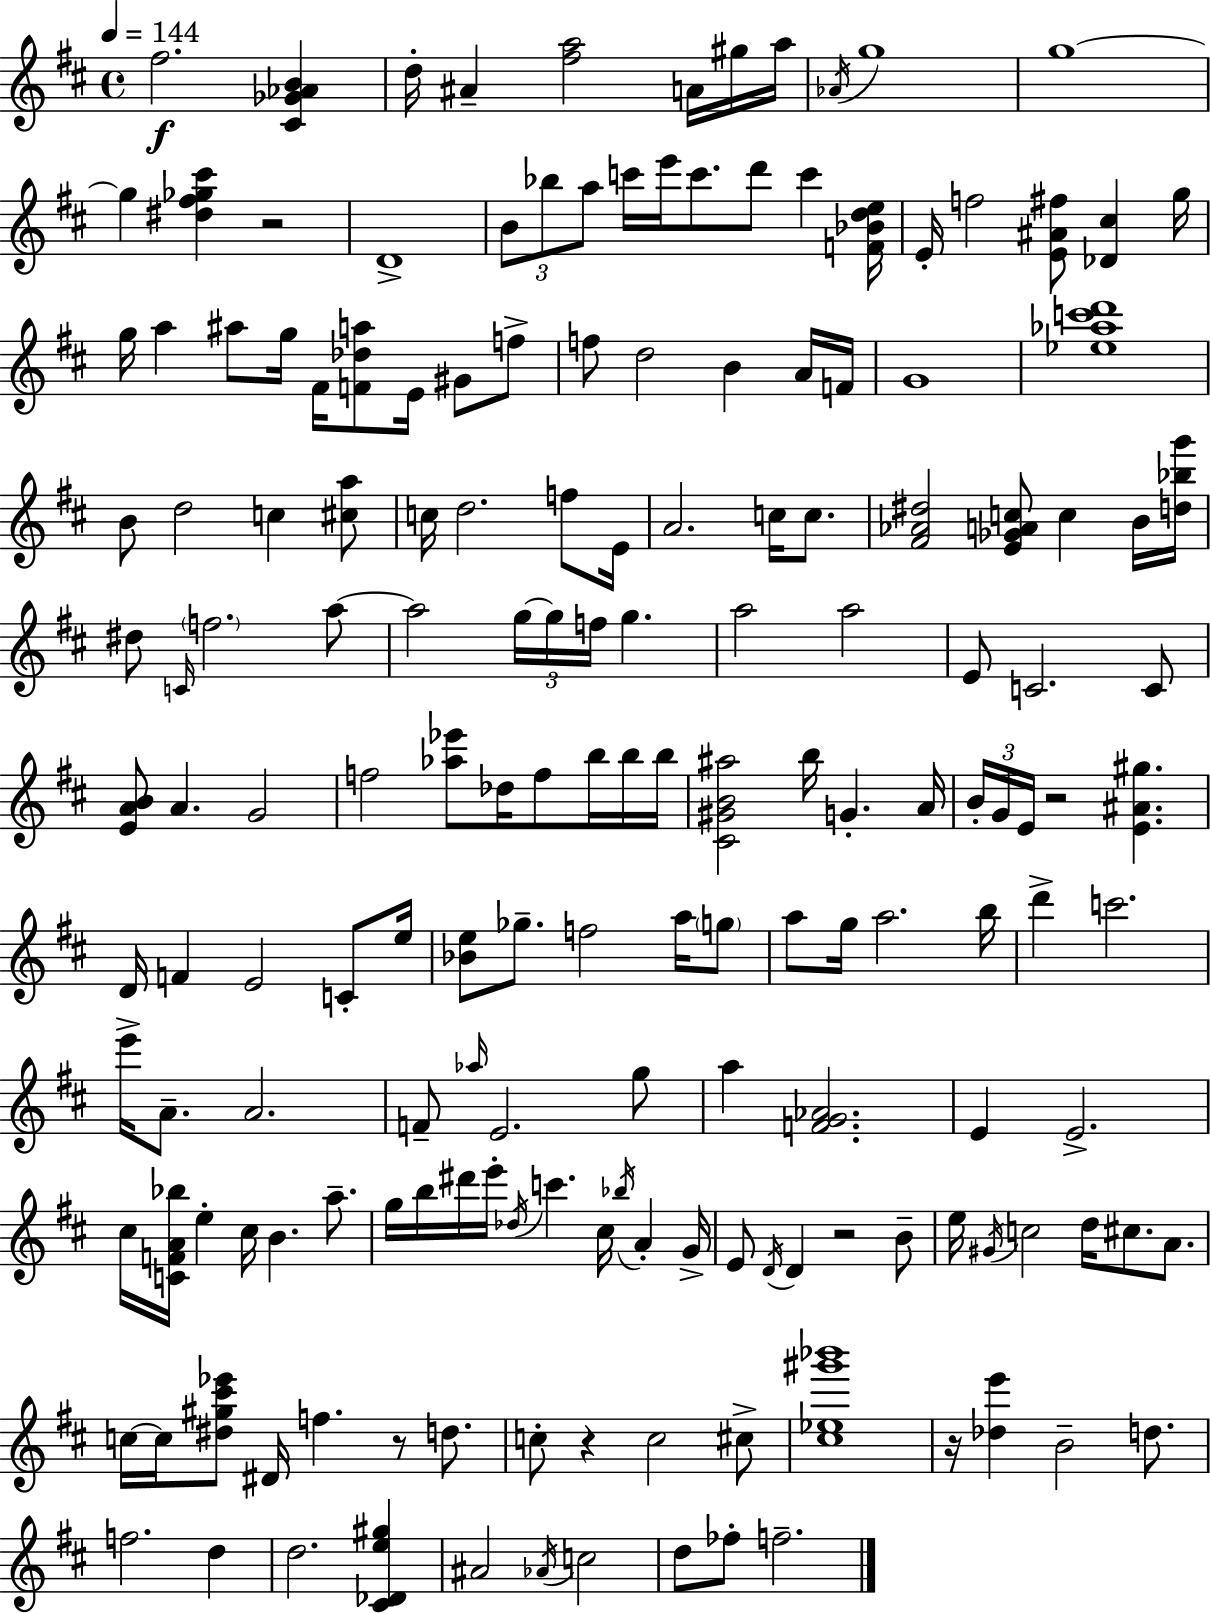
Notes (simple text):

F#5/h. [C#4,Gb4,Ab4,B4]/q D5/s A#4/q [F#5,A5]/h A4/s G#5/s A5/s {Ab4/s} G5/w G5/w G5/q [D#5,F#5,Gb5,C#6]/q R/h D4/w 3(B4/e Bb5/e A5/e) C6/s E6/s C6/e. D6/e C6/q [F4,Bb4,D5,E5]/s E4/s F5/h [E4,A#4,F#5]/e [Db4,C#5]/q G5/s G5/s A5/q A#5/e G5/s F#4/s [F4,Db5,A5]/e E4/s G#4/e F5/e F5/e D5/h B4/q A4/s F4/s G4/w [Eb5,Ab5,C6,D6]/w B4/e D5/h C5/q [C#5,A5]/e C5/s D5/h. F5/e E4/s A4/h. C5/s C5/e. [F#4,Ab4,D#5]/h [E4,Gb4,A4,C5]/e C5/q B4/s [D5,Bb5,G6]/s D#5/e {C4/s} F5/h. A5/e A5/h 3(G5/s G5/s F5/s) G5/q. A5/h A5/h E4/e C4/h. C4/e [E4,A4,B4]/e A4/q. G4/h F5/h [Ab5,Eb6]/e Db5/s F5/e B5/s B5/s B5/s [C#4,G#4,B4,A#5]/h B5/s G4/q. A4/s 3(B4/s G4/s E4/s) R/h [E4,A#4,G#5]/q. D4/s F4/q E4/h C4/e E5/s [Bb4,E5]/e Gb5/e. F5/h A5/s G5/e A5/e G5/s A5/h. B5/s D6/q C6/h. E6/s A4/e. A4/h. F4/e {Ab5/s} E4/h. G5/e A5/q [F4,G4,Ab4]/h. E4/q E4/h. C#5/s [C4,F4,A4,Bb5]/s E5/q C#5/s B4/q. A5/e. G5/s B5/s D#6/s E6/s {Db5/s} C6/q. C#5/s {Bb5/s} A4/q G4/s E4/e {D4/s} D4/q R/h B4/e E5/s {G#4/s} C5/h D5/s C#5/e. A4/e. C5/s C5/s [D#5,G#5,C#6,Eb6]/e D#4/s F5/q. R/e D5/e. C5/e R/q C5/h C#5/e [C#5,Eb5,G#6,Bb6]/w R/s [Db5,E6]/q B4/h D5/e. F5/h. D5/q D5/h. [C#4,Db4,E5,G#5]/q A#4/h {Ab4/s} C5/h D5/e Fb5/e F5/h.